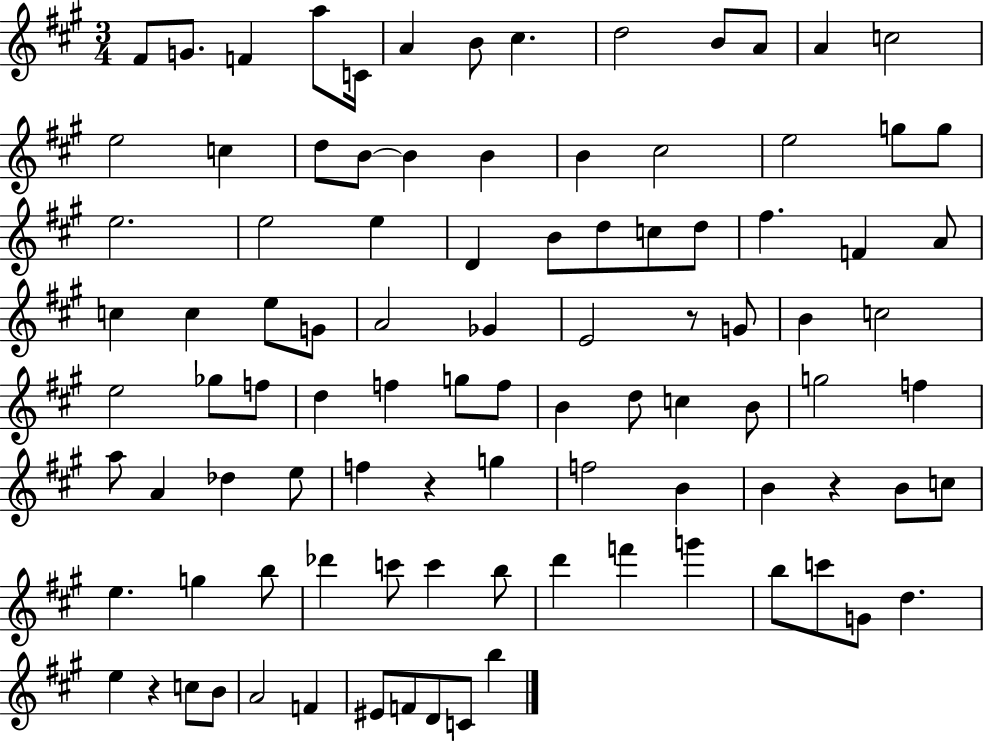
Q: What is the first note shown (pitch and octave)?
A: F#4